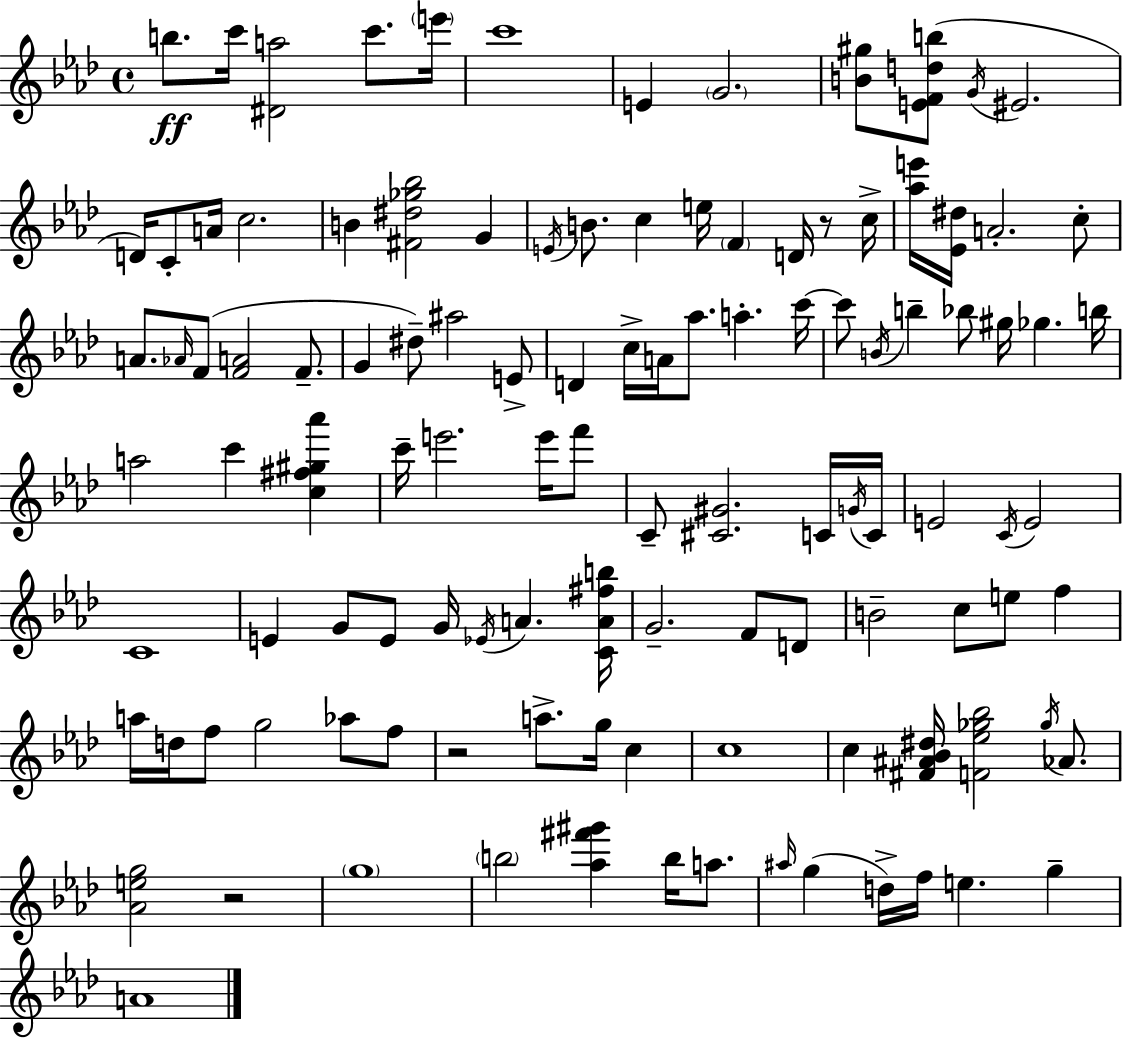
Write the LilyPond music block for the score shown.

{
  \clef treble
  \time 4/4
  \defaultTimeSignature
  \key aes \major
  b''8.\ff c'''16 <dis' a''>2 c'''8. \parenthesize e'''16 | c'''1 | e'4 \parenthesize g'2. | <b' gis''>8 <e' f' d'' b''>8( \acciaccatura { g'16 } eis'2. | \break d'16) c'8-. a'16 c''2. | b'4 <fis' dis'' ges'' bes''>2 g'4 | \acciaccatura { e'16 } b'8. c''4 e''16 \parenthesize f'4 d'16 r8 c''16-> | <aes'' e'''>16 <ees' dis''>16 a'2.-. c''8-. | \break a'8. \grace { aes'16 }( f'8 <f' a'>2 f'8.-- | g'4 dis''8--) ais''2 e'8-> | d'4 c''16-> a'16 aes''8. a''4.-. c'''16~ | c'''8 \acciaccatura { b'16 } b''4-- bes''8 gis''16 ges''4. b''16 | \break a''2 c'''4 <c'' fis'' gis'' aes'''>4 | c'''16-- e'''2. e'''16 f'''8 | c'8-- <cis' gis'>2. c'16 \acciaccatura { g'16 } c'16 | e'2 \acciaccatura { c'16 } e'2 | \break c'1 | e'4 g'8 e'8 g'16 \acciaccatura { ees'16 } a'4. <c' a' fis'' b''>16 | g'2.-- f'8 d'8 | b'2-- c''8 e''8 f''4 | \break a''16 d''16 f''8 g''2 aes''8 f''8 | r2 a''8.-> g''16 c''4 | c''1 | c''4 <fis' ais' bes' dis''>16 <f' ees'' ges'' bes''>2 \acciaccatura { ges''16 } aes'8. | \break <aes' e'' g''>2 r2 | \parenthesize g''1 | \parenthesize b''2 <aes'' fis''' gis'''>4 b''16 a''8. | \grace { ais''16 }( g''4 d''16->) f''16 e''4. g''4-- | \break a'1 | \bar "|."
}